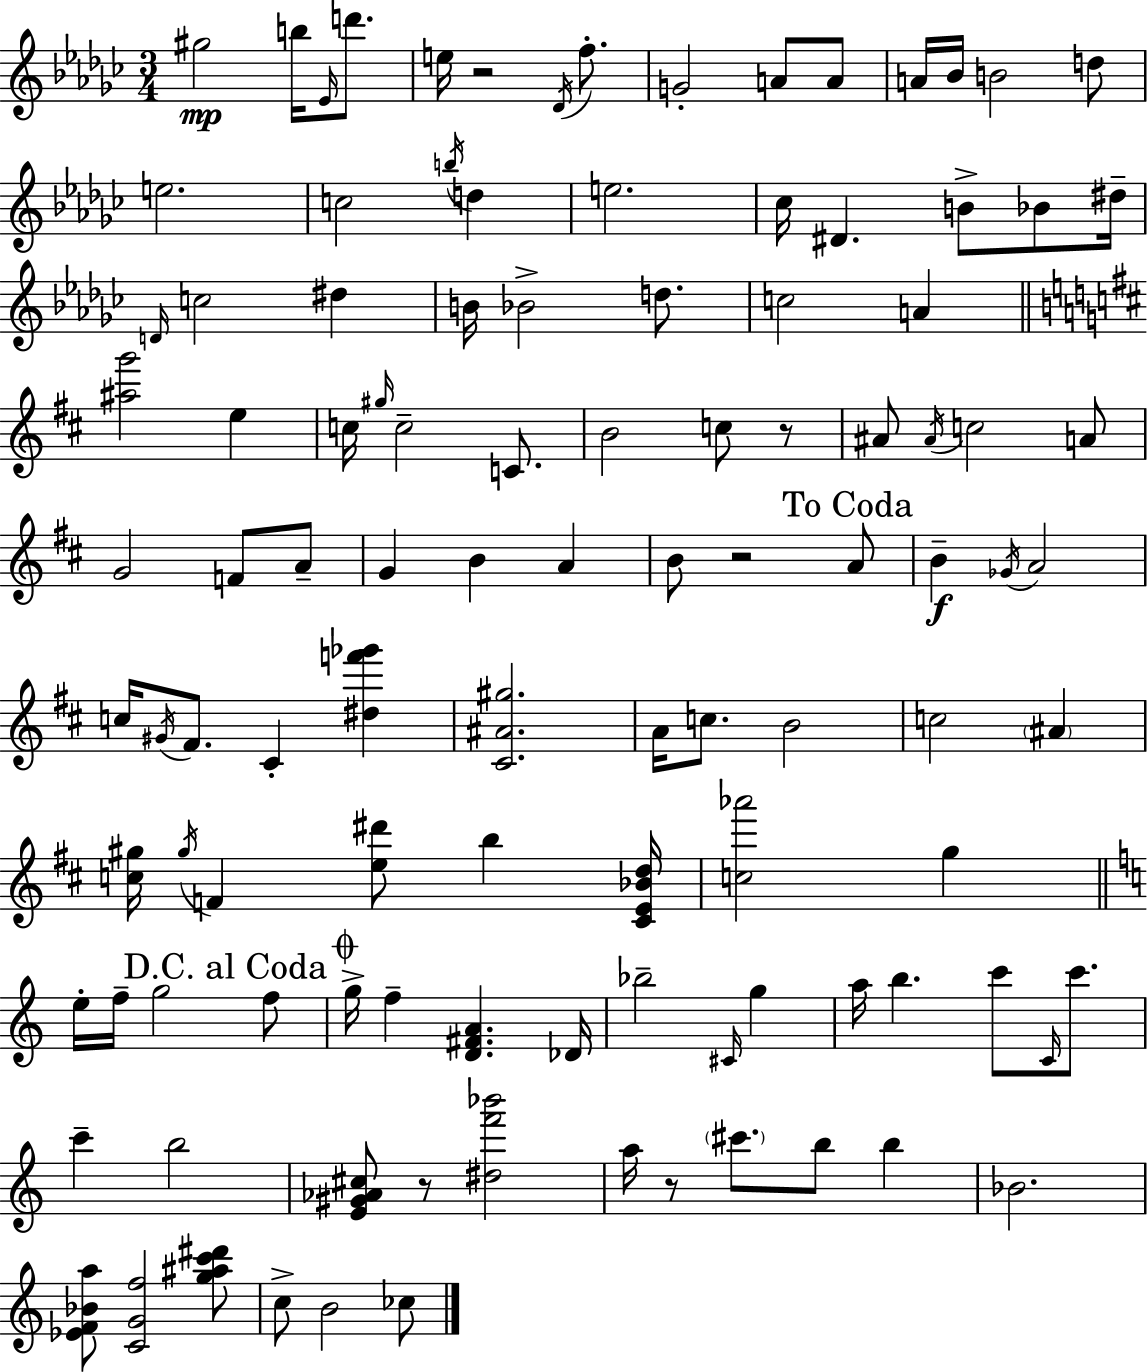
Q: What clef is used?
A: treble